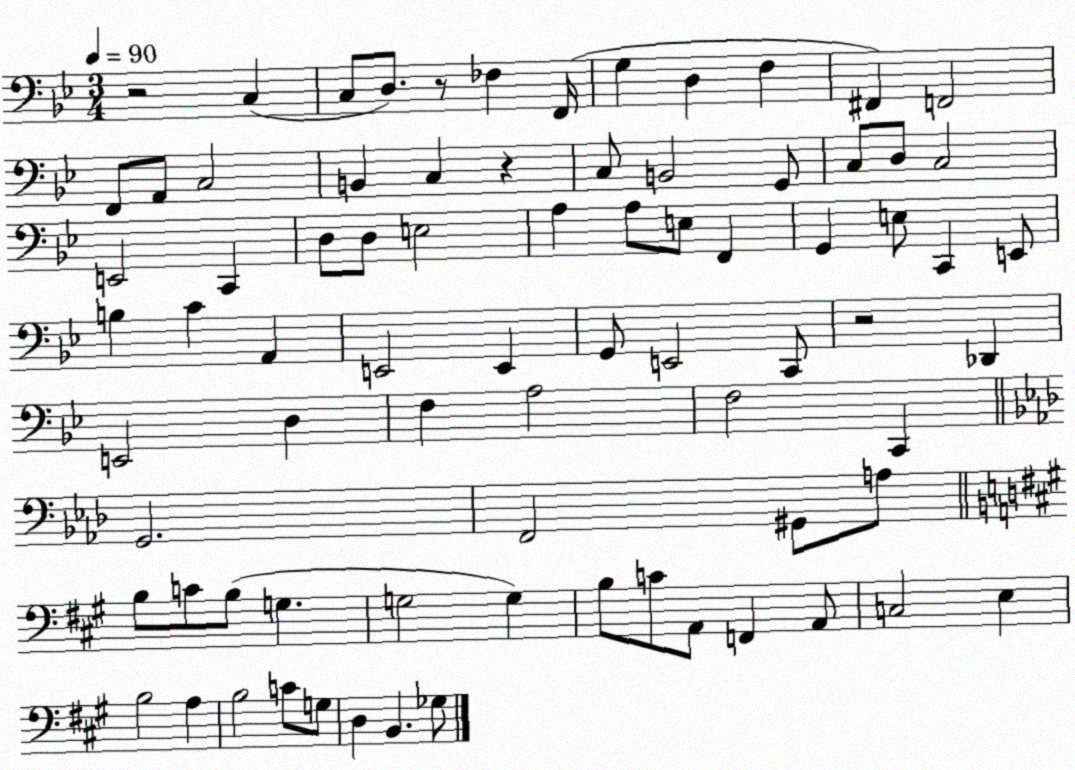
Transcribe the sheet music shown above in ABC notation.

X:1
T:
M:3/4
L:1/8
Q:1/4=90
K:Bb clef=bass
z4 (C,2 | C, D,3/2) z _F,2 (=F,,/2 | G,2 D,2 F,2 | ^F,,2) =F,,4 |
F,, A,, C,4 | =B,,2 C,2 z2 | C, =B,,4 G,, | C, D, C,4 |
=E,,4 C,,2 | D, D, =E,4 | A,2 A, =E, F,,2 | G,,2 =E, C,,2 =E,, |
=B,2 C2 A,,2 | =E,,4 =E,,2 | G,, =E,,4 C,, | z4 _D,,2 |
=E,,4 D,2 | F,2 A,4 | F,4 C,,2 ||
K:Ab clef=bass
G,,6 | F,,4 ^G,, =A, ||
K:A clef=bass
B, =C (B, =G,3 | =G,4 =G,2) | B, =C A,, =F,,2 A,, | =C,4 E,2 |
B,4 A,2 | B,4 =C =G, | D,2 B,,3 _G, |]